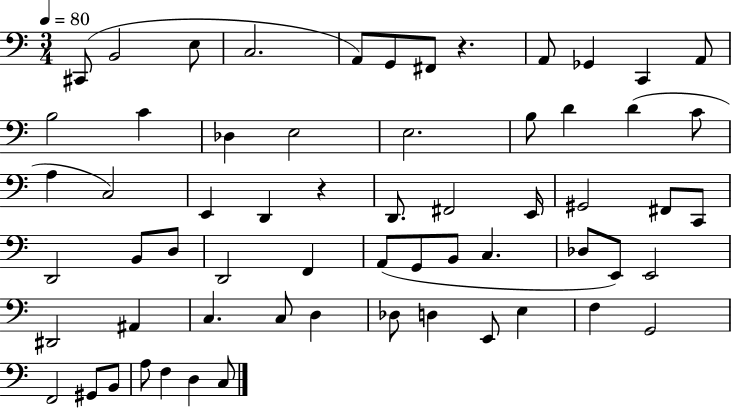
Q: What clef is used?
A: bass